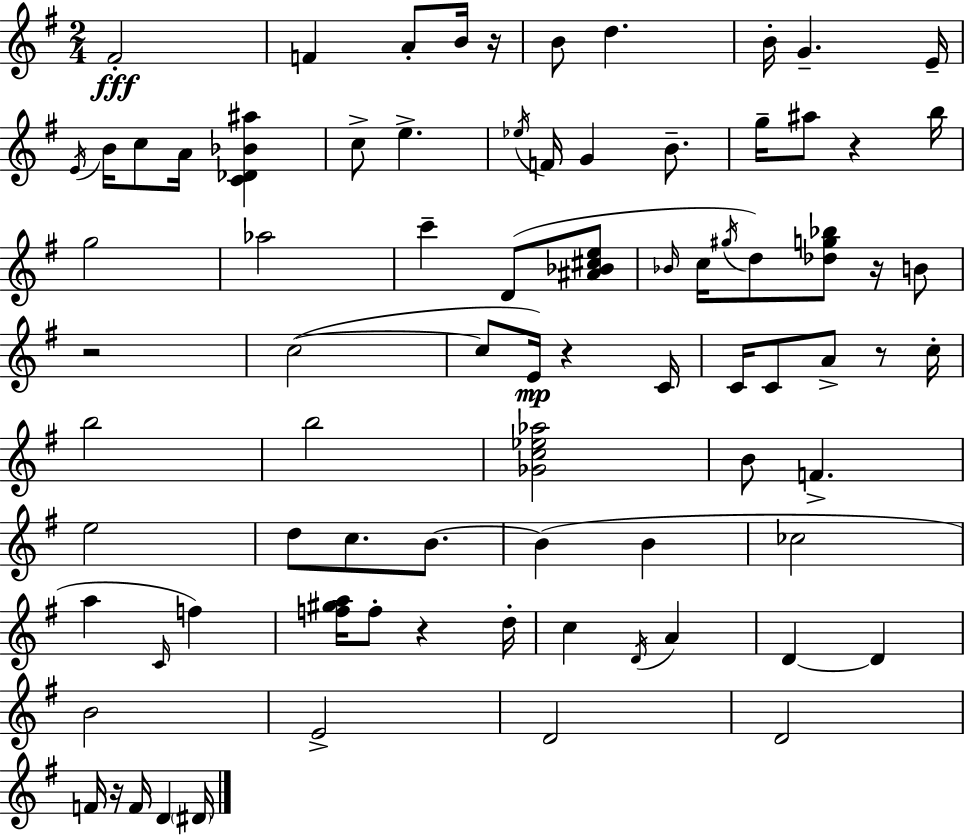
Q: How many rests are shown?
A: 8